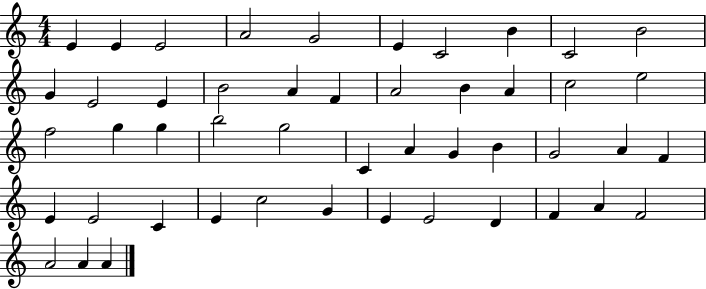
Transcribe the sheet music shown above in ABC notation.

X:1
T:
M:4/4
L:1/8
K:C
E2 E2 E4 | A4 G4 | E2 C4 B2 | C4 B4 |
G2 E4 E2 | B4 A2 F2 | A4 B2 A2 | c4 e4 |
f4 g2 g2 | b4 g4 | C2 A2 G2 B2 | G4 A2 F2 |
E2 E4 C2 | E2 c4 G2 | E2 E4 D2 | F2 A2 F4 |
A4 A2 A2 |]